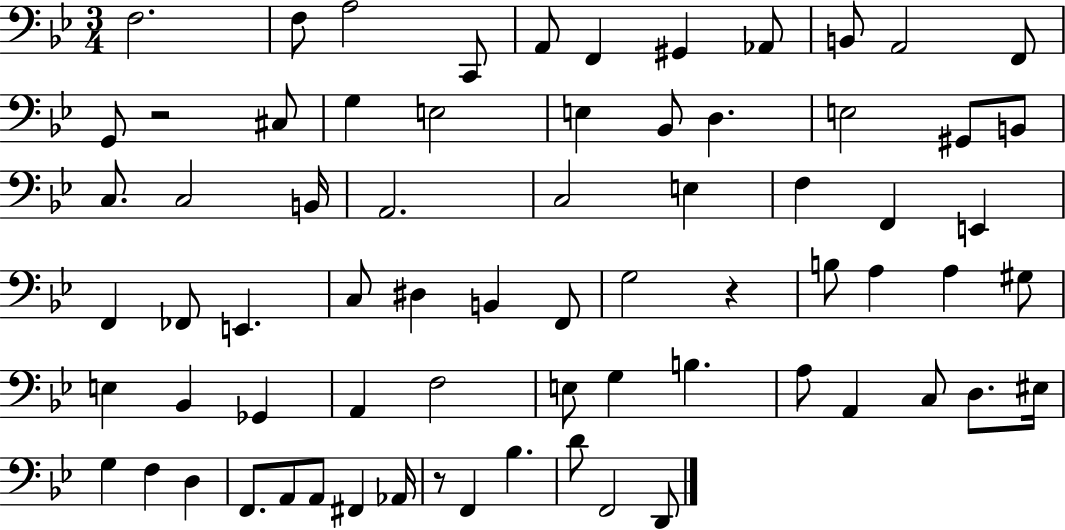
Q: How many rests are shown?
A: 3